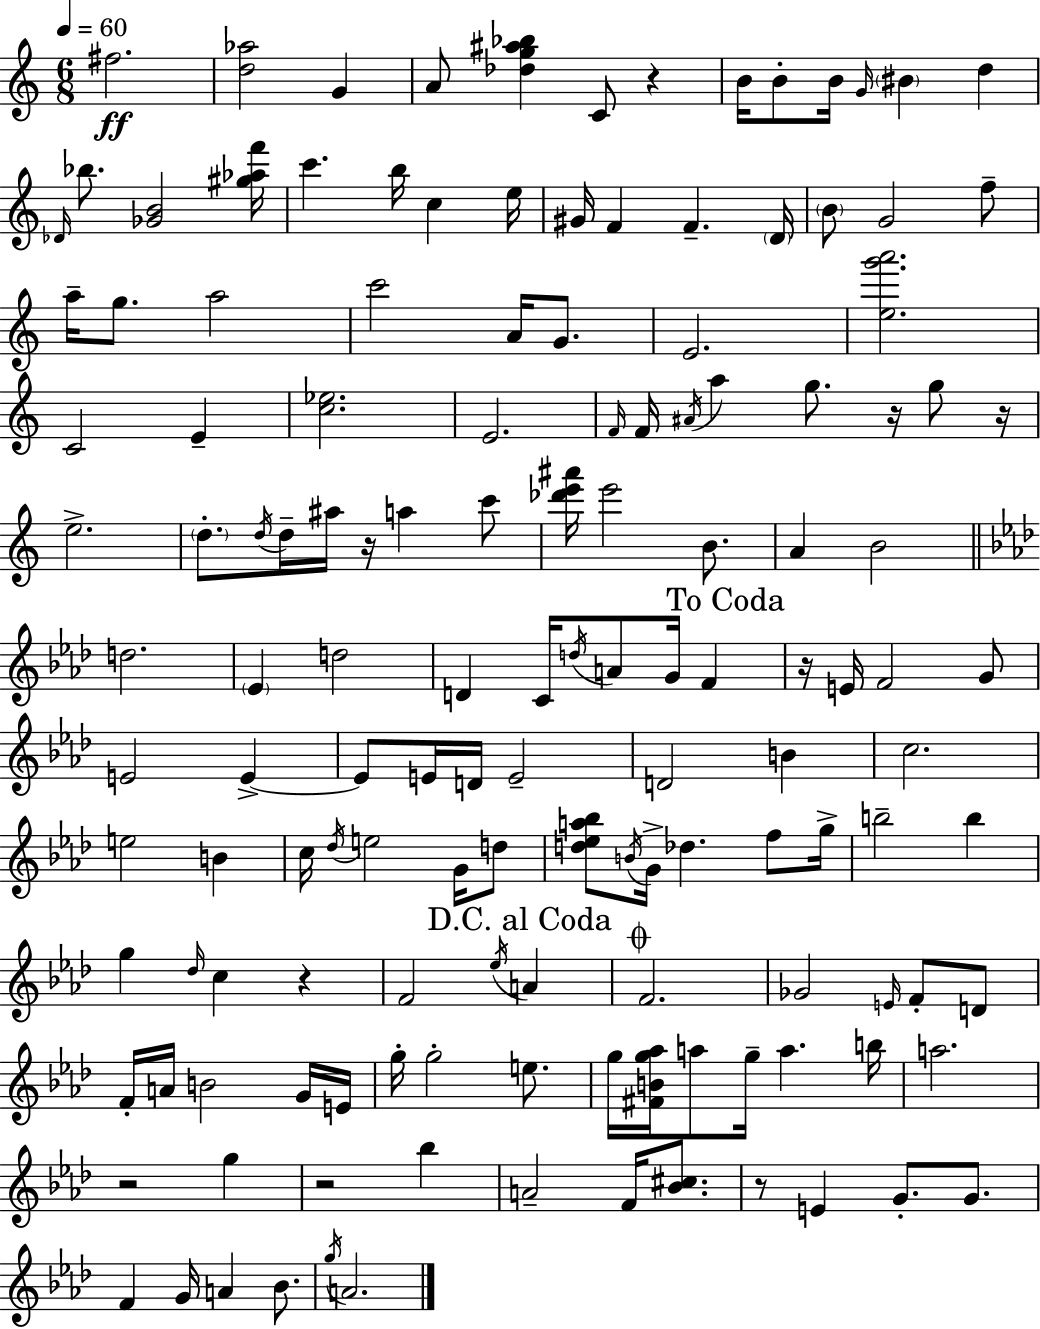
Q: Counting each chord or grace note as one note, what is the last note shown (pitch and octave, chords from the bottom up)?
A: A4